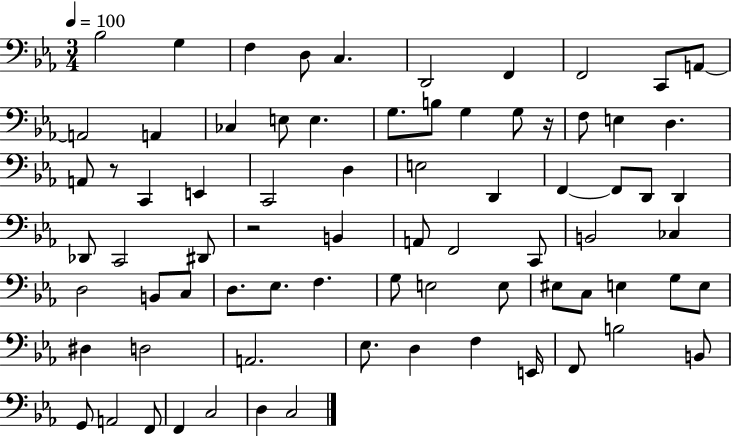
{
  \clef bass
  \numericTimeSignature
  \time 3/4
  \key ees \major
  \tempo 4 = 100
  bes2 g4 | f4 d8 c4. | d,2 f,4 | f,2 c,8 a,8~ | \break a,2 a,4 | ces4 e8 e4. | g8. b8 g4 g8 r16 | f8 e4 d4. | \break a,8 r8 c,4 e,4 | c,2 d4 | e2 d,4 | f,4~ f,8 d,8 d,4 | \break des,8 c,2 dis,8 | r2 b,4 | a,8 f,2 c,8 | b,2 ces4 | \break d2 b,8 c8 | d8. ees8. f4. | g8 e2 e8 | eis8 c8 e4 g8 e8 | \break dis4 d2 | a,2. | ees8. d4 f4 e,16 | f,8 b2 b,8 | \break g,8 a,2 f,8 | f,4 c2 | d4 c2 | \bar "|."
}